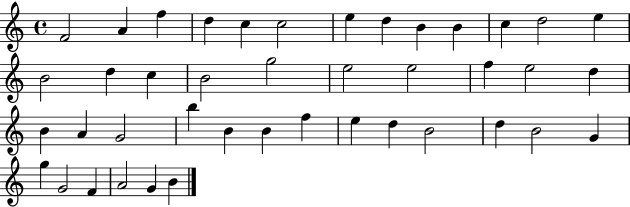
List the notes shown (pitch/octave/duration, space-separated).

F4/h A4/q F5/q D5/q C5/q C5/h E5/q D5/q B4/q B4/q C5/q D5/h E5/q B4/h D5/q C5/q B4/h G5/h E5/h E5/h F5/q E5/h D5/q B4/q A4/q G4/h B5/q B4/q B4/q F5/q E5/q D5/q B4/h D5/q B4/h G4/q G5/q G4/h F4/q A4/h G4/q B4/q